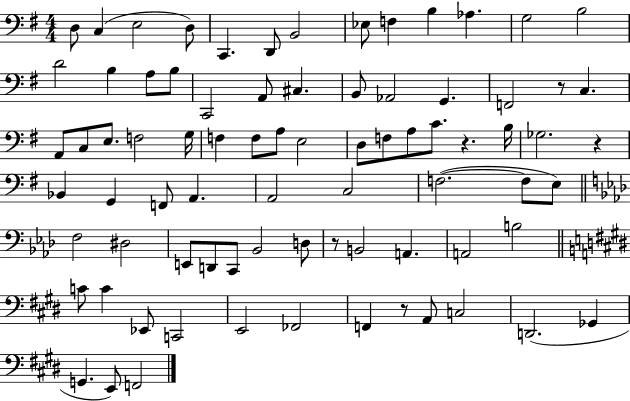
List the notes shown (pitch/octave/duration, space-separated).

D3/e C3/q E3/h D3/e C2/q. D2/e B2/h Eb3/e F3/q B3/q Ab3/q. G3/h B3/h D4/h B3/q A3/e B3/e C2/h A2/e C#3/q. B2/e Ab2/h G2/q. F2/h R/e C3/q. A2/e C3/e E3/e. F3/h G3/s F3/q F3/e A3/e E3/h D3/e F3/e A3/e C4/e. R/q. B3/s Gb3/h. R/q Bb2/q G2/q F2/e A2/q. A2/h C3/h F3/h. F3/e E3/e F3/h D#3/h E2/e D2/e C2/e Bb2/h D3/e R/e B2/h A2/q. A2/h B3/h C4/e C4/q Eb2/e C2/h E2/h Fb2/h F2/q R/e A2/e C3/h D2/h. Gb2/q G2/q. E2/e F2/h